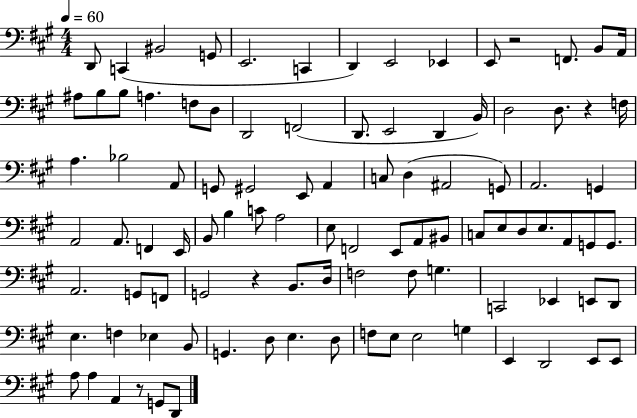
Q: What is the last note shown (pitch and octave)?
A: D2